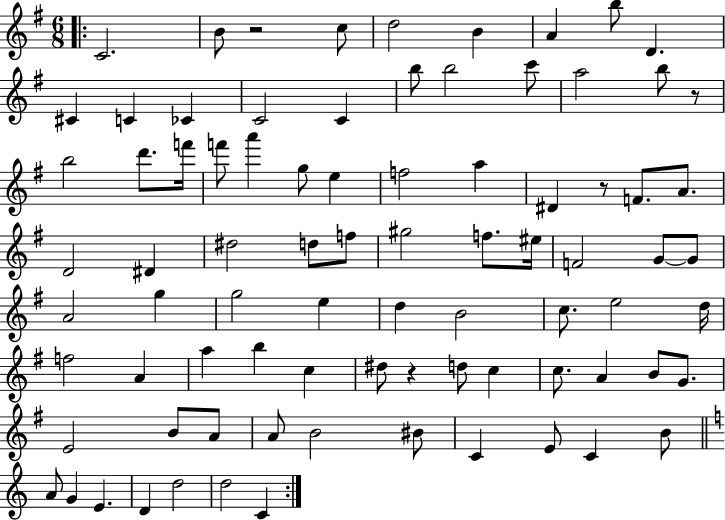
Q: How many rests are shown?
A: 4